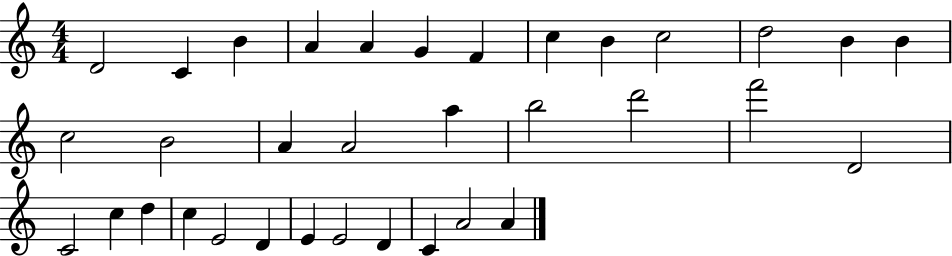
{
  \clef treble
  \numericTimeSignature
  \time 4/4
  \key c \major
  d'2 c'4 b'4 | a'4 a'4 g'4 f'4 | c''4 b'4 c''2 | d''2 b'4 b'4 | \break c''2 b'2 | a'4 a'2 a''4 | b''2 d'''2 | f'''2 d'2 | \break c'2 c''4 d''4 | c''4 e'2 d'4 | e'4 e'2 d'4 | c'4 a'2 a'4 | \break \bar "|."
}